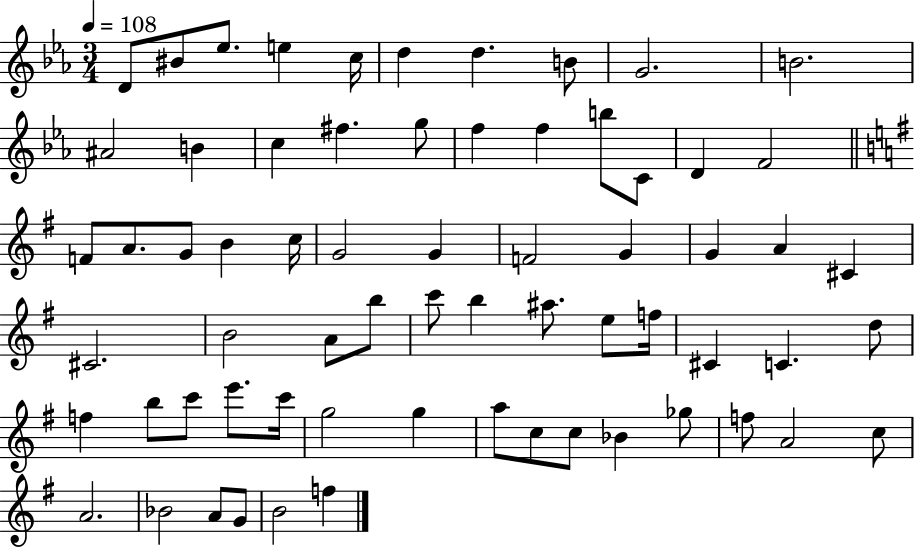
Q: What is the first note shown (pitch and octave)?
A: D4